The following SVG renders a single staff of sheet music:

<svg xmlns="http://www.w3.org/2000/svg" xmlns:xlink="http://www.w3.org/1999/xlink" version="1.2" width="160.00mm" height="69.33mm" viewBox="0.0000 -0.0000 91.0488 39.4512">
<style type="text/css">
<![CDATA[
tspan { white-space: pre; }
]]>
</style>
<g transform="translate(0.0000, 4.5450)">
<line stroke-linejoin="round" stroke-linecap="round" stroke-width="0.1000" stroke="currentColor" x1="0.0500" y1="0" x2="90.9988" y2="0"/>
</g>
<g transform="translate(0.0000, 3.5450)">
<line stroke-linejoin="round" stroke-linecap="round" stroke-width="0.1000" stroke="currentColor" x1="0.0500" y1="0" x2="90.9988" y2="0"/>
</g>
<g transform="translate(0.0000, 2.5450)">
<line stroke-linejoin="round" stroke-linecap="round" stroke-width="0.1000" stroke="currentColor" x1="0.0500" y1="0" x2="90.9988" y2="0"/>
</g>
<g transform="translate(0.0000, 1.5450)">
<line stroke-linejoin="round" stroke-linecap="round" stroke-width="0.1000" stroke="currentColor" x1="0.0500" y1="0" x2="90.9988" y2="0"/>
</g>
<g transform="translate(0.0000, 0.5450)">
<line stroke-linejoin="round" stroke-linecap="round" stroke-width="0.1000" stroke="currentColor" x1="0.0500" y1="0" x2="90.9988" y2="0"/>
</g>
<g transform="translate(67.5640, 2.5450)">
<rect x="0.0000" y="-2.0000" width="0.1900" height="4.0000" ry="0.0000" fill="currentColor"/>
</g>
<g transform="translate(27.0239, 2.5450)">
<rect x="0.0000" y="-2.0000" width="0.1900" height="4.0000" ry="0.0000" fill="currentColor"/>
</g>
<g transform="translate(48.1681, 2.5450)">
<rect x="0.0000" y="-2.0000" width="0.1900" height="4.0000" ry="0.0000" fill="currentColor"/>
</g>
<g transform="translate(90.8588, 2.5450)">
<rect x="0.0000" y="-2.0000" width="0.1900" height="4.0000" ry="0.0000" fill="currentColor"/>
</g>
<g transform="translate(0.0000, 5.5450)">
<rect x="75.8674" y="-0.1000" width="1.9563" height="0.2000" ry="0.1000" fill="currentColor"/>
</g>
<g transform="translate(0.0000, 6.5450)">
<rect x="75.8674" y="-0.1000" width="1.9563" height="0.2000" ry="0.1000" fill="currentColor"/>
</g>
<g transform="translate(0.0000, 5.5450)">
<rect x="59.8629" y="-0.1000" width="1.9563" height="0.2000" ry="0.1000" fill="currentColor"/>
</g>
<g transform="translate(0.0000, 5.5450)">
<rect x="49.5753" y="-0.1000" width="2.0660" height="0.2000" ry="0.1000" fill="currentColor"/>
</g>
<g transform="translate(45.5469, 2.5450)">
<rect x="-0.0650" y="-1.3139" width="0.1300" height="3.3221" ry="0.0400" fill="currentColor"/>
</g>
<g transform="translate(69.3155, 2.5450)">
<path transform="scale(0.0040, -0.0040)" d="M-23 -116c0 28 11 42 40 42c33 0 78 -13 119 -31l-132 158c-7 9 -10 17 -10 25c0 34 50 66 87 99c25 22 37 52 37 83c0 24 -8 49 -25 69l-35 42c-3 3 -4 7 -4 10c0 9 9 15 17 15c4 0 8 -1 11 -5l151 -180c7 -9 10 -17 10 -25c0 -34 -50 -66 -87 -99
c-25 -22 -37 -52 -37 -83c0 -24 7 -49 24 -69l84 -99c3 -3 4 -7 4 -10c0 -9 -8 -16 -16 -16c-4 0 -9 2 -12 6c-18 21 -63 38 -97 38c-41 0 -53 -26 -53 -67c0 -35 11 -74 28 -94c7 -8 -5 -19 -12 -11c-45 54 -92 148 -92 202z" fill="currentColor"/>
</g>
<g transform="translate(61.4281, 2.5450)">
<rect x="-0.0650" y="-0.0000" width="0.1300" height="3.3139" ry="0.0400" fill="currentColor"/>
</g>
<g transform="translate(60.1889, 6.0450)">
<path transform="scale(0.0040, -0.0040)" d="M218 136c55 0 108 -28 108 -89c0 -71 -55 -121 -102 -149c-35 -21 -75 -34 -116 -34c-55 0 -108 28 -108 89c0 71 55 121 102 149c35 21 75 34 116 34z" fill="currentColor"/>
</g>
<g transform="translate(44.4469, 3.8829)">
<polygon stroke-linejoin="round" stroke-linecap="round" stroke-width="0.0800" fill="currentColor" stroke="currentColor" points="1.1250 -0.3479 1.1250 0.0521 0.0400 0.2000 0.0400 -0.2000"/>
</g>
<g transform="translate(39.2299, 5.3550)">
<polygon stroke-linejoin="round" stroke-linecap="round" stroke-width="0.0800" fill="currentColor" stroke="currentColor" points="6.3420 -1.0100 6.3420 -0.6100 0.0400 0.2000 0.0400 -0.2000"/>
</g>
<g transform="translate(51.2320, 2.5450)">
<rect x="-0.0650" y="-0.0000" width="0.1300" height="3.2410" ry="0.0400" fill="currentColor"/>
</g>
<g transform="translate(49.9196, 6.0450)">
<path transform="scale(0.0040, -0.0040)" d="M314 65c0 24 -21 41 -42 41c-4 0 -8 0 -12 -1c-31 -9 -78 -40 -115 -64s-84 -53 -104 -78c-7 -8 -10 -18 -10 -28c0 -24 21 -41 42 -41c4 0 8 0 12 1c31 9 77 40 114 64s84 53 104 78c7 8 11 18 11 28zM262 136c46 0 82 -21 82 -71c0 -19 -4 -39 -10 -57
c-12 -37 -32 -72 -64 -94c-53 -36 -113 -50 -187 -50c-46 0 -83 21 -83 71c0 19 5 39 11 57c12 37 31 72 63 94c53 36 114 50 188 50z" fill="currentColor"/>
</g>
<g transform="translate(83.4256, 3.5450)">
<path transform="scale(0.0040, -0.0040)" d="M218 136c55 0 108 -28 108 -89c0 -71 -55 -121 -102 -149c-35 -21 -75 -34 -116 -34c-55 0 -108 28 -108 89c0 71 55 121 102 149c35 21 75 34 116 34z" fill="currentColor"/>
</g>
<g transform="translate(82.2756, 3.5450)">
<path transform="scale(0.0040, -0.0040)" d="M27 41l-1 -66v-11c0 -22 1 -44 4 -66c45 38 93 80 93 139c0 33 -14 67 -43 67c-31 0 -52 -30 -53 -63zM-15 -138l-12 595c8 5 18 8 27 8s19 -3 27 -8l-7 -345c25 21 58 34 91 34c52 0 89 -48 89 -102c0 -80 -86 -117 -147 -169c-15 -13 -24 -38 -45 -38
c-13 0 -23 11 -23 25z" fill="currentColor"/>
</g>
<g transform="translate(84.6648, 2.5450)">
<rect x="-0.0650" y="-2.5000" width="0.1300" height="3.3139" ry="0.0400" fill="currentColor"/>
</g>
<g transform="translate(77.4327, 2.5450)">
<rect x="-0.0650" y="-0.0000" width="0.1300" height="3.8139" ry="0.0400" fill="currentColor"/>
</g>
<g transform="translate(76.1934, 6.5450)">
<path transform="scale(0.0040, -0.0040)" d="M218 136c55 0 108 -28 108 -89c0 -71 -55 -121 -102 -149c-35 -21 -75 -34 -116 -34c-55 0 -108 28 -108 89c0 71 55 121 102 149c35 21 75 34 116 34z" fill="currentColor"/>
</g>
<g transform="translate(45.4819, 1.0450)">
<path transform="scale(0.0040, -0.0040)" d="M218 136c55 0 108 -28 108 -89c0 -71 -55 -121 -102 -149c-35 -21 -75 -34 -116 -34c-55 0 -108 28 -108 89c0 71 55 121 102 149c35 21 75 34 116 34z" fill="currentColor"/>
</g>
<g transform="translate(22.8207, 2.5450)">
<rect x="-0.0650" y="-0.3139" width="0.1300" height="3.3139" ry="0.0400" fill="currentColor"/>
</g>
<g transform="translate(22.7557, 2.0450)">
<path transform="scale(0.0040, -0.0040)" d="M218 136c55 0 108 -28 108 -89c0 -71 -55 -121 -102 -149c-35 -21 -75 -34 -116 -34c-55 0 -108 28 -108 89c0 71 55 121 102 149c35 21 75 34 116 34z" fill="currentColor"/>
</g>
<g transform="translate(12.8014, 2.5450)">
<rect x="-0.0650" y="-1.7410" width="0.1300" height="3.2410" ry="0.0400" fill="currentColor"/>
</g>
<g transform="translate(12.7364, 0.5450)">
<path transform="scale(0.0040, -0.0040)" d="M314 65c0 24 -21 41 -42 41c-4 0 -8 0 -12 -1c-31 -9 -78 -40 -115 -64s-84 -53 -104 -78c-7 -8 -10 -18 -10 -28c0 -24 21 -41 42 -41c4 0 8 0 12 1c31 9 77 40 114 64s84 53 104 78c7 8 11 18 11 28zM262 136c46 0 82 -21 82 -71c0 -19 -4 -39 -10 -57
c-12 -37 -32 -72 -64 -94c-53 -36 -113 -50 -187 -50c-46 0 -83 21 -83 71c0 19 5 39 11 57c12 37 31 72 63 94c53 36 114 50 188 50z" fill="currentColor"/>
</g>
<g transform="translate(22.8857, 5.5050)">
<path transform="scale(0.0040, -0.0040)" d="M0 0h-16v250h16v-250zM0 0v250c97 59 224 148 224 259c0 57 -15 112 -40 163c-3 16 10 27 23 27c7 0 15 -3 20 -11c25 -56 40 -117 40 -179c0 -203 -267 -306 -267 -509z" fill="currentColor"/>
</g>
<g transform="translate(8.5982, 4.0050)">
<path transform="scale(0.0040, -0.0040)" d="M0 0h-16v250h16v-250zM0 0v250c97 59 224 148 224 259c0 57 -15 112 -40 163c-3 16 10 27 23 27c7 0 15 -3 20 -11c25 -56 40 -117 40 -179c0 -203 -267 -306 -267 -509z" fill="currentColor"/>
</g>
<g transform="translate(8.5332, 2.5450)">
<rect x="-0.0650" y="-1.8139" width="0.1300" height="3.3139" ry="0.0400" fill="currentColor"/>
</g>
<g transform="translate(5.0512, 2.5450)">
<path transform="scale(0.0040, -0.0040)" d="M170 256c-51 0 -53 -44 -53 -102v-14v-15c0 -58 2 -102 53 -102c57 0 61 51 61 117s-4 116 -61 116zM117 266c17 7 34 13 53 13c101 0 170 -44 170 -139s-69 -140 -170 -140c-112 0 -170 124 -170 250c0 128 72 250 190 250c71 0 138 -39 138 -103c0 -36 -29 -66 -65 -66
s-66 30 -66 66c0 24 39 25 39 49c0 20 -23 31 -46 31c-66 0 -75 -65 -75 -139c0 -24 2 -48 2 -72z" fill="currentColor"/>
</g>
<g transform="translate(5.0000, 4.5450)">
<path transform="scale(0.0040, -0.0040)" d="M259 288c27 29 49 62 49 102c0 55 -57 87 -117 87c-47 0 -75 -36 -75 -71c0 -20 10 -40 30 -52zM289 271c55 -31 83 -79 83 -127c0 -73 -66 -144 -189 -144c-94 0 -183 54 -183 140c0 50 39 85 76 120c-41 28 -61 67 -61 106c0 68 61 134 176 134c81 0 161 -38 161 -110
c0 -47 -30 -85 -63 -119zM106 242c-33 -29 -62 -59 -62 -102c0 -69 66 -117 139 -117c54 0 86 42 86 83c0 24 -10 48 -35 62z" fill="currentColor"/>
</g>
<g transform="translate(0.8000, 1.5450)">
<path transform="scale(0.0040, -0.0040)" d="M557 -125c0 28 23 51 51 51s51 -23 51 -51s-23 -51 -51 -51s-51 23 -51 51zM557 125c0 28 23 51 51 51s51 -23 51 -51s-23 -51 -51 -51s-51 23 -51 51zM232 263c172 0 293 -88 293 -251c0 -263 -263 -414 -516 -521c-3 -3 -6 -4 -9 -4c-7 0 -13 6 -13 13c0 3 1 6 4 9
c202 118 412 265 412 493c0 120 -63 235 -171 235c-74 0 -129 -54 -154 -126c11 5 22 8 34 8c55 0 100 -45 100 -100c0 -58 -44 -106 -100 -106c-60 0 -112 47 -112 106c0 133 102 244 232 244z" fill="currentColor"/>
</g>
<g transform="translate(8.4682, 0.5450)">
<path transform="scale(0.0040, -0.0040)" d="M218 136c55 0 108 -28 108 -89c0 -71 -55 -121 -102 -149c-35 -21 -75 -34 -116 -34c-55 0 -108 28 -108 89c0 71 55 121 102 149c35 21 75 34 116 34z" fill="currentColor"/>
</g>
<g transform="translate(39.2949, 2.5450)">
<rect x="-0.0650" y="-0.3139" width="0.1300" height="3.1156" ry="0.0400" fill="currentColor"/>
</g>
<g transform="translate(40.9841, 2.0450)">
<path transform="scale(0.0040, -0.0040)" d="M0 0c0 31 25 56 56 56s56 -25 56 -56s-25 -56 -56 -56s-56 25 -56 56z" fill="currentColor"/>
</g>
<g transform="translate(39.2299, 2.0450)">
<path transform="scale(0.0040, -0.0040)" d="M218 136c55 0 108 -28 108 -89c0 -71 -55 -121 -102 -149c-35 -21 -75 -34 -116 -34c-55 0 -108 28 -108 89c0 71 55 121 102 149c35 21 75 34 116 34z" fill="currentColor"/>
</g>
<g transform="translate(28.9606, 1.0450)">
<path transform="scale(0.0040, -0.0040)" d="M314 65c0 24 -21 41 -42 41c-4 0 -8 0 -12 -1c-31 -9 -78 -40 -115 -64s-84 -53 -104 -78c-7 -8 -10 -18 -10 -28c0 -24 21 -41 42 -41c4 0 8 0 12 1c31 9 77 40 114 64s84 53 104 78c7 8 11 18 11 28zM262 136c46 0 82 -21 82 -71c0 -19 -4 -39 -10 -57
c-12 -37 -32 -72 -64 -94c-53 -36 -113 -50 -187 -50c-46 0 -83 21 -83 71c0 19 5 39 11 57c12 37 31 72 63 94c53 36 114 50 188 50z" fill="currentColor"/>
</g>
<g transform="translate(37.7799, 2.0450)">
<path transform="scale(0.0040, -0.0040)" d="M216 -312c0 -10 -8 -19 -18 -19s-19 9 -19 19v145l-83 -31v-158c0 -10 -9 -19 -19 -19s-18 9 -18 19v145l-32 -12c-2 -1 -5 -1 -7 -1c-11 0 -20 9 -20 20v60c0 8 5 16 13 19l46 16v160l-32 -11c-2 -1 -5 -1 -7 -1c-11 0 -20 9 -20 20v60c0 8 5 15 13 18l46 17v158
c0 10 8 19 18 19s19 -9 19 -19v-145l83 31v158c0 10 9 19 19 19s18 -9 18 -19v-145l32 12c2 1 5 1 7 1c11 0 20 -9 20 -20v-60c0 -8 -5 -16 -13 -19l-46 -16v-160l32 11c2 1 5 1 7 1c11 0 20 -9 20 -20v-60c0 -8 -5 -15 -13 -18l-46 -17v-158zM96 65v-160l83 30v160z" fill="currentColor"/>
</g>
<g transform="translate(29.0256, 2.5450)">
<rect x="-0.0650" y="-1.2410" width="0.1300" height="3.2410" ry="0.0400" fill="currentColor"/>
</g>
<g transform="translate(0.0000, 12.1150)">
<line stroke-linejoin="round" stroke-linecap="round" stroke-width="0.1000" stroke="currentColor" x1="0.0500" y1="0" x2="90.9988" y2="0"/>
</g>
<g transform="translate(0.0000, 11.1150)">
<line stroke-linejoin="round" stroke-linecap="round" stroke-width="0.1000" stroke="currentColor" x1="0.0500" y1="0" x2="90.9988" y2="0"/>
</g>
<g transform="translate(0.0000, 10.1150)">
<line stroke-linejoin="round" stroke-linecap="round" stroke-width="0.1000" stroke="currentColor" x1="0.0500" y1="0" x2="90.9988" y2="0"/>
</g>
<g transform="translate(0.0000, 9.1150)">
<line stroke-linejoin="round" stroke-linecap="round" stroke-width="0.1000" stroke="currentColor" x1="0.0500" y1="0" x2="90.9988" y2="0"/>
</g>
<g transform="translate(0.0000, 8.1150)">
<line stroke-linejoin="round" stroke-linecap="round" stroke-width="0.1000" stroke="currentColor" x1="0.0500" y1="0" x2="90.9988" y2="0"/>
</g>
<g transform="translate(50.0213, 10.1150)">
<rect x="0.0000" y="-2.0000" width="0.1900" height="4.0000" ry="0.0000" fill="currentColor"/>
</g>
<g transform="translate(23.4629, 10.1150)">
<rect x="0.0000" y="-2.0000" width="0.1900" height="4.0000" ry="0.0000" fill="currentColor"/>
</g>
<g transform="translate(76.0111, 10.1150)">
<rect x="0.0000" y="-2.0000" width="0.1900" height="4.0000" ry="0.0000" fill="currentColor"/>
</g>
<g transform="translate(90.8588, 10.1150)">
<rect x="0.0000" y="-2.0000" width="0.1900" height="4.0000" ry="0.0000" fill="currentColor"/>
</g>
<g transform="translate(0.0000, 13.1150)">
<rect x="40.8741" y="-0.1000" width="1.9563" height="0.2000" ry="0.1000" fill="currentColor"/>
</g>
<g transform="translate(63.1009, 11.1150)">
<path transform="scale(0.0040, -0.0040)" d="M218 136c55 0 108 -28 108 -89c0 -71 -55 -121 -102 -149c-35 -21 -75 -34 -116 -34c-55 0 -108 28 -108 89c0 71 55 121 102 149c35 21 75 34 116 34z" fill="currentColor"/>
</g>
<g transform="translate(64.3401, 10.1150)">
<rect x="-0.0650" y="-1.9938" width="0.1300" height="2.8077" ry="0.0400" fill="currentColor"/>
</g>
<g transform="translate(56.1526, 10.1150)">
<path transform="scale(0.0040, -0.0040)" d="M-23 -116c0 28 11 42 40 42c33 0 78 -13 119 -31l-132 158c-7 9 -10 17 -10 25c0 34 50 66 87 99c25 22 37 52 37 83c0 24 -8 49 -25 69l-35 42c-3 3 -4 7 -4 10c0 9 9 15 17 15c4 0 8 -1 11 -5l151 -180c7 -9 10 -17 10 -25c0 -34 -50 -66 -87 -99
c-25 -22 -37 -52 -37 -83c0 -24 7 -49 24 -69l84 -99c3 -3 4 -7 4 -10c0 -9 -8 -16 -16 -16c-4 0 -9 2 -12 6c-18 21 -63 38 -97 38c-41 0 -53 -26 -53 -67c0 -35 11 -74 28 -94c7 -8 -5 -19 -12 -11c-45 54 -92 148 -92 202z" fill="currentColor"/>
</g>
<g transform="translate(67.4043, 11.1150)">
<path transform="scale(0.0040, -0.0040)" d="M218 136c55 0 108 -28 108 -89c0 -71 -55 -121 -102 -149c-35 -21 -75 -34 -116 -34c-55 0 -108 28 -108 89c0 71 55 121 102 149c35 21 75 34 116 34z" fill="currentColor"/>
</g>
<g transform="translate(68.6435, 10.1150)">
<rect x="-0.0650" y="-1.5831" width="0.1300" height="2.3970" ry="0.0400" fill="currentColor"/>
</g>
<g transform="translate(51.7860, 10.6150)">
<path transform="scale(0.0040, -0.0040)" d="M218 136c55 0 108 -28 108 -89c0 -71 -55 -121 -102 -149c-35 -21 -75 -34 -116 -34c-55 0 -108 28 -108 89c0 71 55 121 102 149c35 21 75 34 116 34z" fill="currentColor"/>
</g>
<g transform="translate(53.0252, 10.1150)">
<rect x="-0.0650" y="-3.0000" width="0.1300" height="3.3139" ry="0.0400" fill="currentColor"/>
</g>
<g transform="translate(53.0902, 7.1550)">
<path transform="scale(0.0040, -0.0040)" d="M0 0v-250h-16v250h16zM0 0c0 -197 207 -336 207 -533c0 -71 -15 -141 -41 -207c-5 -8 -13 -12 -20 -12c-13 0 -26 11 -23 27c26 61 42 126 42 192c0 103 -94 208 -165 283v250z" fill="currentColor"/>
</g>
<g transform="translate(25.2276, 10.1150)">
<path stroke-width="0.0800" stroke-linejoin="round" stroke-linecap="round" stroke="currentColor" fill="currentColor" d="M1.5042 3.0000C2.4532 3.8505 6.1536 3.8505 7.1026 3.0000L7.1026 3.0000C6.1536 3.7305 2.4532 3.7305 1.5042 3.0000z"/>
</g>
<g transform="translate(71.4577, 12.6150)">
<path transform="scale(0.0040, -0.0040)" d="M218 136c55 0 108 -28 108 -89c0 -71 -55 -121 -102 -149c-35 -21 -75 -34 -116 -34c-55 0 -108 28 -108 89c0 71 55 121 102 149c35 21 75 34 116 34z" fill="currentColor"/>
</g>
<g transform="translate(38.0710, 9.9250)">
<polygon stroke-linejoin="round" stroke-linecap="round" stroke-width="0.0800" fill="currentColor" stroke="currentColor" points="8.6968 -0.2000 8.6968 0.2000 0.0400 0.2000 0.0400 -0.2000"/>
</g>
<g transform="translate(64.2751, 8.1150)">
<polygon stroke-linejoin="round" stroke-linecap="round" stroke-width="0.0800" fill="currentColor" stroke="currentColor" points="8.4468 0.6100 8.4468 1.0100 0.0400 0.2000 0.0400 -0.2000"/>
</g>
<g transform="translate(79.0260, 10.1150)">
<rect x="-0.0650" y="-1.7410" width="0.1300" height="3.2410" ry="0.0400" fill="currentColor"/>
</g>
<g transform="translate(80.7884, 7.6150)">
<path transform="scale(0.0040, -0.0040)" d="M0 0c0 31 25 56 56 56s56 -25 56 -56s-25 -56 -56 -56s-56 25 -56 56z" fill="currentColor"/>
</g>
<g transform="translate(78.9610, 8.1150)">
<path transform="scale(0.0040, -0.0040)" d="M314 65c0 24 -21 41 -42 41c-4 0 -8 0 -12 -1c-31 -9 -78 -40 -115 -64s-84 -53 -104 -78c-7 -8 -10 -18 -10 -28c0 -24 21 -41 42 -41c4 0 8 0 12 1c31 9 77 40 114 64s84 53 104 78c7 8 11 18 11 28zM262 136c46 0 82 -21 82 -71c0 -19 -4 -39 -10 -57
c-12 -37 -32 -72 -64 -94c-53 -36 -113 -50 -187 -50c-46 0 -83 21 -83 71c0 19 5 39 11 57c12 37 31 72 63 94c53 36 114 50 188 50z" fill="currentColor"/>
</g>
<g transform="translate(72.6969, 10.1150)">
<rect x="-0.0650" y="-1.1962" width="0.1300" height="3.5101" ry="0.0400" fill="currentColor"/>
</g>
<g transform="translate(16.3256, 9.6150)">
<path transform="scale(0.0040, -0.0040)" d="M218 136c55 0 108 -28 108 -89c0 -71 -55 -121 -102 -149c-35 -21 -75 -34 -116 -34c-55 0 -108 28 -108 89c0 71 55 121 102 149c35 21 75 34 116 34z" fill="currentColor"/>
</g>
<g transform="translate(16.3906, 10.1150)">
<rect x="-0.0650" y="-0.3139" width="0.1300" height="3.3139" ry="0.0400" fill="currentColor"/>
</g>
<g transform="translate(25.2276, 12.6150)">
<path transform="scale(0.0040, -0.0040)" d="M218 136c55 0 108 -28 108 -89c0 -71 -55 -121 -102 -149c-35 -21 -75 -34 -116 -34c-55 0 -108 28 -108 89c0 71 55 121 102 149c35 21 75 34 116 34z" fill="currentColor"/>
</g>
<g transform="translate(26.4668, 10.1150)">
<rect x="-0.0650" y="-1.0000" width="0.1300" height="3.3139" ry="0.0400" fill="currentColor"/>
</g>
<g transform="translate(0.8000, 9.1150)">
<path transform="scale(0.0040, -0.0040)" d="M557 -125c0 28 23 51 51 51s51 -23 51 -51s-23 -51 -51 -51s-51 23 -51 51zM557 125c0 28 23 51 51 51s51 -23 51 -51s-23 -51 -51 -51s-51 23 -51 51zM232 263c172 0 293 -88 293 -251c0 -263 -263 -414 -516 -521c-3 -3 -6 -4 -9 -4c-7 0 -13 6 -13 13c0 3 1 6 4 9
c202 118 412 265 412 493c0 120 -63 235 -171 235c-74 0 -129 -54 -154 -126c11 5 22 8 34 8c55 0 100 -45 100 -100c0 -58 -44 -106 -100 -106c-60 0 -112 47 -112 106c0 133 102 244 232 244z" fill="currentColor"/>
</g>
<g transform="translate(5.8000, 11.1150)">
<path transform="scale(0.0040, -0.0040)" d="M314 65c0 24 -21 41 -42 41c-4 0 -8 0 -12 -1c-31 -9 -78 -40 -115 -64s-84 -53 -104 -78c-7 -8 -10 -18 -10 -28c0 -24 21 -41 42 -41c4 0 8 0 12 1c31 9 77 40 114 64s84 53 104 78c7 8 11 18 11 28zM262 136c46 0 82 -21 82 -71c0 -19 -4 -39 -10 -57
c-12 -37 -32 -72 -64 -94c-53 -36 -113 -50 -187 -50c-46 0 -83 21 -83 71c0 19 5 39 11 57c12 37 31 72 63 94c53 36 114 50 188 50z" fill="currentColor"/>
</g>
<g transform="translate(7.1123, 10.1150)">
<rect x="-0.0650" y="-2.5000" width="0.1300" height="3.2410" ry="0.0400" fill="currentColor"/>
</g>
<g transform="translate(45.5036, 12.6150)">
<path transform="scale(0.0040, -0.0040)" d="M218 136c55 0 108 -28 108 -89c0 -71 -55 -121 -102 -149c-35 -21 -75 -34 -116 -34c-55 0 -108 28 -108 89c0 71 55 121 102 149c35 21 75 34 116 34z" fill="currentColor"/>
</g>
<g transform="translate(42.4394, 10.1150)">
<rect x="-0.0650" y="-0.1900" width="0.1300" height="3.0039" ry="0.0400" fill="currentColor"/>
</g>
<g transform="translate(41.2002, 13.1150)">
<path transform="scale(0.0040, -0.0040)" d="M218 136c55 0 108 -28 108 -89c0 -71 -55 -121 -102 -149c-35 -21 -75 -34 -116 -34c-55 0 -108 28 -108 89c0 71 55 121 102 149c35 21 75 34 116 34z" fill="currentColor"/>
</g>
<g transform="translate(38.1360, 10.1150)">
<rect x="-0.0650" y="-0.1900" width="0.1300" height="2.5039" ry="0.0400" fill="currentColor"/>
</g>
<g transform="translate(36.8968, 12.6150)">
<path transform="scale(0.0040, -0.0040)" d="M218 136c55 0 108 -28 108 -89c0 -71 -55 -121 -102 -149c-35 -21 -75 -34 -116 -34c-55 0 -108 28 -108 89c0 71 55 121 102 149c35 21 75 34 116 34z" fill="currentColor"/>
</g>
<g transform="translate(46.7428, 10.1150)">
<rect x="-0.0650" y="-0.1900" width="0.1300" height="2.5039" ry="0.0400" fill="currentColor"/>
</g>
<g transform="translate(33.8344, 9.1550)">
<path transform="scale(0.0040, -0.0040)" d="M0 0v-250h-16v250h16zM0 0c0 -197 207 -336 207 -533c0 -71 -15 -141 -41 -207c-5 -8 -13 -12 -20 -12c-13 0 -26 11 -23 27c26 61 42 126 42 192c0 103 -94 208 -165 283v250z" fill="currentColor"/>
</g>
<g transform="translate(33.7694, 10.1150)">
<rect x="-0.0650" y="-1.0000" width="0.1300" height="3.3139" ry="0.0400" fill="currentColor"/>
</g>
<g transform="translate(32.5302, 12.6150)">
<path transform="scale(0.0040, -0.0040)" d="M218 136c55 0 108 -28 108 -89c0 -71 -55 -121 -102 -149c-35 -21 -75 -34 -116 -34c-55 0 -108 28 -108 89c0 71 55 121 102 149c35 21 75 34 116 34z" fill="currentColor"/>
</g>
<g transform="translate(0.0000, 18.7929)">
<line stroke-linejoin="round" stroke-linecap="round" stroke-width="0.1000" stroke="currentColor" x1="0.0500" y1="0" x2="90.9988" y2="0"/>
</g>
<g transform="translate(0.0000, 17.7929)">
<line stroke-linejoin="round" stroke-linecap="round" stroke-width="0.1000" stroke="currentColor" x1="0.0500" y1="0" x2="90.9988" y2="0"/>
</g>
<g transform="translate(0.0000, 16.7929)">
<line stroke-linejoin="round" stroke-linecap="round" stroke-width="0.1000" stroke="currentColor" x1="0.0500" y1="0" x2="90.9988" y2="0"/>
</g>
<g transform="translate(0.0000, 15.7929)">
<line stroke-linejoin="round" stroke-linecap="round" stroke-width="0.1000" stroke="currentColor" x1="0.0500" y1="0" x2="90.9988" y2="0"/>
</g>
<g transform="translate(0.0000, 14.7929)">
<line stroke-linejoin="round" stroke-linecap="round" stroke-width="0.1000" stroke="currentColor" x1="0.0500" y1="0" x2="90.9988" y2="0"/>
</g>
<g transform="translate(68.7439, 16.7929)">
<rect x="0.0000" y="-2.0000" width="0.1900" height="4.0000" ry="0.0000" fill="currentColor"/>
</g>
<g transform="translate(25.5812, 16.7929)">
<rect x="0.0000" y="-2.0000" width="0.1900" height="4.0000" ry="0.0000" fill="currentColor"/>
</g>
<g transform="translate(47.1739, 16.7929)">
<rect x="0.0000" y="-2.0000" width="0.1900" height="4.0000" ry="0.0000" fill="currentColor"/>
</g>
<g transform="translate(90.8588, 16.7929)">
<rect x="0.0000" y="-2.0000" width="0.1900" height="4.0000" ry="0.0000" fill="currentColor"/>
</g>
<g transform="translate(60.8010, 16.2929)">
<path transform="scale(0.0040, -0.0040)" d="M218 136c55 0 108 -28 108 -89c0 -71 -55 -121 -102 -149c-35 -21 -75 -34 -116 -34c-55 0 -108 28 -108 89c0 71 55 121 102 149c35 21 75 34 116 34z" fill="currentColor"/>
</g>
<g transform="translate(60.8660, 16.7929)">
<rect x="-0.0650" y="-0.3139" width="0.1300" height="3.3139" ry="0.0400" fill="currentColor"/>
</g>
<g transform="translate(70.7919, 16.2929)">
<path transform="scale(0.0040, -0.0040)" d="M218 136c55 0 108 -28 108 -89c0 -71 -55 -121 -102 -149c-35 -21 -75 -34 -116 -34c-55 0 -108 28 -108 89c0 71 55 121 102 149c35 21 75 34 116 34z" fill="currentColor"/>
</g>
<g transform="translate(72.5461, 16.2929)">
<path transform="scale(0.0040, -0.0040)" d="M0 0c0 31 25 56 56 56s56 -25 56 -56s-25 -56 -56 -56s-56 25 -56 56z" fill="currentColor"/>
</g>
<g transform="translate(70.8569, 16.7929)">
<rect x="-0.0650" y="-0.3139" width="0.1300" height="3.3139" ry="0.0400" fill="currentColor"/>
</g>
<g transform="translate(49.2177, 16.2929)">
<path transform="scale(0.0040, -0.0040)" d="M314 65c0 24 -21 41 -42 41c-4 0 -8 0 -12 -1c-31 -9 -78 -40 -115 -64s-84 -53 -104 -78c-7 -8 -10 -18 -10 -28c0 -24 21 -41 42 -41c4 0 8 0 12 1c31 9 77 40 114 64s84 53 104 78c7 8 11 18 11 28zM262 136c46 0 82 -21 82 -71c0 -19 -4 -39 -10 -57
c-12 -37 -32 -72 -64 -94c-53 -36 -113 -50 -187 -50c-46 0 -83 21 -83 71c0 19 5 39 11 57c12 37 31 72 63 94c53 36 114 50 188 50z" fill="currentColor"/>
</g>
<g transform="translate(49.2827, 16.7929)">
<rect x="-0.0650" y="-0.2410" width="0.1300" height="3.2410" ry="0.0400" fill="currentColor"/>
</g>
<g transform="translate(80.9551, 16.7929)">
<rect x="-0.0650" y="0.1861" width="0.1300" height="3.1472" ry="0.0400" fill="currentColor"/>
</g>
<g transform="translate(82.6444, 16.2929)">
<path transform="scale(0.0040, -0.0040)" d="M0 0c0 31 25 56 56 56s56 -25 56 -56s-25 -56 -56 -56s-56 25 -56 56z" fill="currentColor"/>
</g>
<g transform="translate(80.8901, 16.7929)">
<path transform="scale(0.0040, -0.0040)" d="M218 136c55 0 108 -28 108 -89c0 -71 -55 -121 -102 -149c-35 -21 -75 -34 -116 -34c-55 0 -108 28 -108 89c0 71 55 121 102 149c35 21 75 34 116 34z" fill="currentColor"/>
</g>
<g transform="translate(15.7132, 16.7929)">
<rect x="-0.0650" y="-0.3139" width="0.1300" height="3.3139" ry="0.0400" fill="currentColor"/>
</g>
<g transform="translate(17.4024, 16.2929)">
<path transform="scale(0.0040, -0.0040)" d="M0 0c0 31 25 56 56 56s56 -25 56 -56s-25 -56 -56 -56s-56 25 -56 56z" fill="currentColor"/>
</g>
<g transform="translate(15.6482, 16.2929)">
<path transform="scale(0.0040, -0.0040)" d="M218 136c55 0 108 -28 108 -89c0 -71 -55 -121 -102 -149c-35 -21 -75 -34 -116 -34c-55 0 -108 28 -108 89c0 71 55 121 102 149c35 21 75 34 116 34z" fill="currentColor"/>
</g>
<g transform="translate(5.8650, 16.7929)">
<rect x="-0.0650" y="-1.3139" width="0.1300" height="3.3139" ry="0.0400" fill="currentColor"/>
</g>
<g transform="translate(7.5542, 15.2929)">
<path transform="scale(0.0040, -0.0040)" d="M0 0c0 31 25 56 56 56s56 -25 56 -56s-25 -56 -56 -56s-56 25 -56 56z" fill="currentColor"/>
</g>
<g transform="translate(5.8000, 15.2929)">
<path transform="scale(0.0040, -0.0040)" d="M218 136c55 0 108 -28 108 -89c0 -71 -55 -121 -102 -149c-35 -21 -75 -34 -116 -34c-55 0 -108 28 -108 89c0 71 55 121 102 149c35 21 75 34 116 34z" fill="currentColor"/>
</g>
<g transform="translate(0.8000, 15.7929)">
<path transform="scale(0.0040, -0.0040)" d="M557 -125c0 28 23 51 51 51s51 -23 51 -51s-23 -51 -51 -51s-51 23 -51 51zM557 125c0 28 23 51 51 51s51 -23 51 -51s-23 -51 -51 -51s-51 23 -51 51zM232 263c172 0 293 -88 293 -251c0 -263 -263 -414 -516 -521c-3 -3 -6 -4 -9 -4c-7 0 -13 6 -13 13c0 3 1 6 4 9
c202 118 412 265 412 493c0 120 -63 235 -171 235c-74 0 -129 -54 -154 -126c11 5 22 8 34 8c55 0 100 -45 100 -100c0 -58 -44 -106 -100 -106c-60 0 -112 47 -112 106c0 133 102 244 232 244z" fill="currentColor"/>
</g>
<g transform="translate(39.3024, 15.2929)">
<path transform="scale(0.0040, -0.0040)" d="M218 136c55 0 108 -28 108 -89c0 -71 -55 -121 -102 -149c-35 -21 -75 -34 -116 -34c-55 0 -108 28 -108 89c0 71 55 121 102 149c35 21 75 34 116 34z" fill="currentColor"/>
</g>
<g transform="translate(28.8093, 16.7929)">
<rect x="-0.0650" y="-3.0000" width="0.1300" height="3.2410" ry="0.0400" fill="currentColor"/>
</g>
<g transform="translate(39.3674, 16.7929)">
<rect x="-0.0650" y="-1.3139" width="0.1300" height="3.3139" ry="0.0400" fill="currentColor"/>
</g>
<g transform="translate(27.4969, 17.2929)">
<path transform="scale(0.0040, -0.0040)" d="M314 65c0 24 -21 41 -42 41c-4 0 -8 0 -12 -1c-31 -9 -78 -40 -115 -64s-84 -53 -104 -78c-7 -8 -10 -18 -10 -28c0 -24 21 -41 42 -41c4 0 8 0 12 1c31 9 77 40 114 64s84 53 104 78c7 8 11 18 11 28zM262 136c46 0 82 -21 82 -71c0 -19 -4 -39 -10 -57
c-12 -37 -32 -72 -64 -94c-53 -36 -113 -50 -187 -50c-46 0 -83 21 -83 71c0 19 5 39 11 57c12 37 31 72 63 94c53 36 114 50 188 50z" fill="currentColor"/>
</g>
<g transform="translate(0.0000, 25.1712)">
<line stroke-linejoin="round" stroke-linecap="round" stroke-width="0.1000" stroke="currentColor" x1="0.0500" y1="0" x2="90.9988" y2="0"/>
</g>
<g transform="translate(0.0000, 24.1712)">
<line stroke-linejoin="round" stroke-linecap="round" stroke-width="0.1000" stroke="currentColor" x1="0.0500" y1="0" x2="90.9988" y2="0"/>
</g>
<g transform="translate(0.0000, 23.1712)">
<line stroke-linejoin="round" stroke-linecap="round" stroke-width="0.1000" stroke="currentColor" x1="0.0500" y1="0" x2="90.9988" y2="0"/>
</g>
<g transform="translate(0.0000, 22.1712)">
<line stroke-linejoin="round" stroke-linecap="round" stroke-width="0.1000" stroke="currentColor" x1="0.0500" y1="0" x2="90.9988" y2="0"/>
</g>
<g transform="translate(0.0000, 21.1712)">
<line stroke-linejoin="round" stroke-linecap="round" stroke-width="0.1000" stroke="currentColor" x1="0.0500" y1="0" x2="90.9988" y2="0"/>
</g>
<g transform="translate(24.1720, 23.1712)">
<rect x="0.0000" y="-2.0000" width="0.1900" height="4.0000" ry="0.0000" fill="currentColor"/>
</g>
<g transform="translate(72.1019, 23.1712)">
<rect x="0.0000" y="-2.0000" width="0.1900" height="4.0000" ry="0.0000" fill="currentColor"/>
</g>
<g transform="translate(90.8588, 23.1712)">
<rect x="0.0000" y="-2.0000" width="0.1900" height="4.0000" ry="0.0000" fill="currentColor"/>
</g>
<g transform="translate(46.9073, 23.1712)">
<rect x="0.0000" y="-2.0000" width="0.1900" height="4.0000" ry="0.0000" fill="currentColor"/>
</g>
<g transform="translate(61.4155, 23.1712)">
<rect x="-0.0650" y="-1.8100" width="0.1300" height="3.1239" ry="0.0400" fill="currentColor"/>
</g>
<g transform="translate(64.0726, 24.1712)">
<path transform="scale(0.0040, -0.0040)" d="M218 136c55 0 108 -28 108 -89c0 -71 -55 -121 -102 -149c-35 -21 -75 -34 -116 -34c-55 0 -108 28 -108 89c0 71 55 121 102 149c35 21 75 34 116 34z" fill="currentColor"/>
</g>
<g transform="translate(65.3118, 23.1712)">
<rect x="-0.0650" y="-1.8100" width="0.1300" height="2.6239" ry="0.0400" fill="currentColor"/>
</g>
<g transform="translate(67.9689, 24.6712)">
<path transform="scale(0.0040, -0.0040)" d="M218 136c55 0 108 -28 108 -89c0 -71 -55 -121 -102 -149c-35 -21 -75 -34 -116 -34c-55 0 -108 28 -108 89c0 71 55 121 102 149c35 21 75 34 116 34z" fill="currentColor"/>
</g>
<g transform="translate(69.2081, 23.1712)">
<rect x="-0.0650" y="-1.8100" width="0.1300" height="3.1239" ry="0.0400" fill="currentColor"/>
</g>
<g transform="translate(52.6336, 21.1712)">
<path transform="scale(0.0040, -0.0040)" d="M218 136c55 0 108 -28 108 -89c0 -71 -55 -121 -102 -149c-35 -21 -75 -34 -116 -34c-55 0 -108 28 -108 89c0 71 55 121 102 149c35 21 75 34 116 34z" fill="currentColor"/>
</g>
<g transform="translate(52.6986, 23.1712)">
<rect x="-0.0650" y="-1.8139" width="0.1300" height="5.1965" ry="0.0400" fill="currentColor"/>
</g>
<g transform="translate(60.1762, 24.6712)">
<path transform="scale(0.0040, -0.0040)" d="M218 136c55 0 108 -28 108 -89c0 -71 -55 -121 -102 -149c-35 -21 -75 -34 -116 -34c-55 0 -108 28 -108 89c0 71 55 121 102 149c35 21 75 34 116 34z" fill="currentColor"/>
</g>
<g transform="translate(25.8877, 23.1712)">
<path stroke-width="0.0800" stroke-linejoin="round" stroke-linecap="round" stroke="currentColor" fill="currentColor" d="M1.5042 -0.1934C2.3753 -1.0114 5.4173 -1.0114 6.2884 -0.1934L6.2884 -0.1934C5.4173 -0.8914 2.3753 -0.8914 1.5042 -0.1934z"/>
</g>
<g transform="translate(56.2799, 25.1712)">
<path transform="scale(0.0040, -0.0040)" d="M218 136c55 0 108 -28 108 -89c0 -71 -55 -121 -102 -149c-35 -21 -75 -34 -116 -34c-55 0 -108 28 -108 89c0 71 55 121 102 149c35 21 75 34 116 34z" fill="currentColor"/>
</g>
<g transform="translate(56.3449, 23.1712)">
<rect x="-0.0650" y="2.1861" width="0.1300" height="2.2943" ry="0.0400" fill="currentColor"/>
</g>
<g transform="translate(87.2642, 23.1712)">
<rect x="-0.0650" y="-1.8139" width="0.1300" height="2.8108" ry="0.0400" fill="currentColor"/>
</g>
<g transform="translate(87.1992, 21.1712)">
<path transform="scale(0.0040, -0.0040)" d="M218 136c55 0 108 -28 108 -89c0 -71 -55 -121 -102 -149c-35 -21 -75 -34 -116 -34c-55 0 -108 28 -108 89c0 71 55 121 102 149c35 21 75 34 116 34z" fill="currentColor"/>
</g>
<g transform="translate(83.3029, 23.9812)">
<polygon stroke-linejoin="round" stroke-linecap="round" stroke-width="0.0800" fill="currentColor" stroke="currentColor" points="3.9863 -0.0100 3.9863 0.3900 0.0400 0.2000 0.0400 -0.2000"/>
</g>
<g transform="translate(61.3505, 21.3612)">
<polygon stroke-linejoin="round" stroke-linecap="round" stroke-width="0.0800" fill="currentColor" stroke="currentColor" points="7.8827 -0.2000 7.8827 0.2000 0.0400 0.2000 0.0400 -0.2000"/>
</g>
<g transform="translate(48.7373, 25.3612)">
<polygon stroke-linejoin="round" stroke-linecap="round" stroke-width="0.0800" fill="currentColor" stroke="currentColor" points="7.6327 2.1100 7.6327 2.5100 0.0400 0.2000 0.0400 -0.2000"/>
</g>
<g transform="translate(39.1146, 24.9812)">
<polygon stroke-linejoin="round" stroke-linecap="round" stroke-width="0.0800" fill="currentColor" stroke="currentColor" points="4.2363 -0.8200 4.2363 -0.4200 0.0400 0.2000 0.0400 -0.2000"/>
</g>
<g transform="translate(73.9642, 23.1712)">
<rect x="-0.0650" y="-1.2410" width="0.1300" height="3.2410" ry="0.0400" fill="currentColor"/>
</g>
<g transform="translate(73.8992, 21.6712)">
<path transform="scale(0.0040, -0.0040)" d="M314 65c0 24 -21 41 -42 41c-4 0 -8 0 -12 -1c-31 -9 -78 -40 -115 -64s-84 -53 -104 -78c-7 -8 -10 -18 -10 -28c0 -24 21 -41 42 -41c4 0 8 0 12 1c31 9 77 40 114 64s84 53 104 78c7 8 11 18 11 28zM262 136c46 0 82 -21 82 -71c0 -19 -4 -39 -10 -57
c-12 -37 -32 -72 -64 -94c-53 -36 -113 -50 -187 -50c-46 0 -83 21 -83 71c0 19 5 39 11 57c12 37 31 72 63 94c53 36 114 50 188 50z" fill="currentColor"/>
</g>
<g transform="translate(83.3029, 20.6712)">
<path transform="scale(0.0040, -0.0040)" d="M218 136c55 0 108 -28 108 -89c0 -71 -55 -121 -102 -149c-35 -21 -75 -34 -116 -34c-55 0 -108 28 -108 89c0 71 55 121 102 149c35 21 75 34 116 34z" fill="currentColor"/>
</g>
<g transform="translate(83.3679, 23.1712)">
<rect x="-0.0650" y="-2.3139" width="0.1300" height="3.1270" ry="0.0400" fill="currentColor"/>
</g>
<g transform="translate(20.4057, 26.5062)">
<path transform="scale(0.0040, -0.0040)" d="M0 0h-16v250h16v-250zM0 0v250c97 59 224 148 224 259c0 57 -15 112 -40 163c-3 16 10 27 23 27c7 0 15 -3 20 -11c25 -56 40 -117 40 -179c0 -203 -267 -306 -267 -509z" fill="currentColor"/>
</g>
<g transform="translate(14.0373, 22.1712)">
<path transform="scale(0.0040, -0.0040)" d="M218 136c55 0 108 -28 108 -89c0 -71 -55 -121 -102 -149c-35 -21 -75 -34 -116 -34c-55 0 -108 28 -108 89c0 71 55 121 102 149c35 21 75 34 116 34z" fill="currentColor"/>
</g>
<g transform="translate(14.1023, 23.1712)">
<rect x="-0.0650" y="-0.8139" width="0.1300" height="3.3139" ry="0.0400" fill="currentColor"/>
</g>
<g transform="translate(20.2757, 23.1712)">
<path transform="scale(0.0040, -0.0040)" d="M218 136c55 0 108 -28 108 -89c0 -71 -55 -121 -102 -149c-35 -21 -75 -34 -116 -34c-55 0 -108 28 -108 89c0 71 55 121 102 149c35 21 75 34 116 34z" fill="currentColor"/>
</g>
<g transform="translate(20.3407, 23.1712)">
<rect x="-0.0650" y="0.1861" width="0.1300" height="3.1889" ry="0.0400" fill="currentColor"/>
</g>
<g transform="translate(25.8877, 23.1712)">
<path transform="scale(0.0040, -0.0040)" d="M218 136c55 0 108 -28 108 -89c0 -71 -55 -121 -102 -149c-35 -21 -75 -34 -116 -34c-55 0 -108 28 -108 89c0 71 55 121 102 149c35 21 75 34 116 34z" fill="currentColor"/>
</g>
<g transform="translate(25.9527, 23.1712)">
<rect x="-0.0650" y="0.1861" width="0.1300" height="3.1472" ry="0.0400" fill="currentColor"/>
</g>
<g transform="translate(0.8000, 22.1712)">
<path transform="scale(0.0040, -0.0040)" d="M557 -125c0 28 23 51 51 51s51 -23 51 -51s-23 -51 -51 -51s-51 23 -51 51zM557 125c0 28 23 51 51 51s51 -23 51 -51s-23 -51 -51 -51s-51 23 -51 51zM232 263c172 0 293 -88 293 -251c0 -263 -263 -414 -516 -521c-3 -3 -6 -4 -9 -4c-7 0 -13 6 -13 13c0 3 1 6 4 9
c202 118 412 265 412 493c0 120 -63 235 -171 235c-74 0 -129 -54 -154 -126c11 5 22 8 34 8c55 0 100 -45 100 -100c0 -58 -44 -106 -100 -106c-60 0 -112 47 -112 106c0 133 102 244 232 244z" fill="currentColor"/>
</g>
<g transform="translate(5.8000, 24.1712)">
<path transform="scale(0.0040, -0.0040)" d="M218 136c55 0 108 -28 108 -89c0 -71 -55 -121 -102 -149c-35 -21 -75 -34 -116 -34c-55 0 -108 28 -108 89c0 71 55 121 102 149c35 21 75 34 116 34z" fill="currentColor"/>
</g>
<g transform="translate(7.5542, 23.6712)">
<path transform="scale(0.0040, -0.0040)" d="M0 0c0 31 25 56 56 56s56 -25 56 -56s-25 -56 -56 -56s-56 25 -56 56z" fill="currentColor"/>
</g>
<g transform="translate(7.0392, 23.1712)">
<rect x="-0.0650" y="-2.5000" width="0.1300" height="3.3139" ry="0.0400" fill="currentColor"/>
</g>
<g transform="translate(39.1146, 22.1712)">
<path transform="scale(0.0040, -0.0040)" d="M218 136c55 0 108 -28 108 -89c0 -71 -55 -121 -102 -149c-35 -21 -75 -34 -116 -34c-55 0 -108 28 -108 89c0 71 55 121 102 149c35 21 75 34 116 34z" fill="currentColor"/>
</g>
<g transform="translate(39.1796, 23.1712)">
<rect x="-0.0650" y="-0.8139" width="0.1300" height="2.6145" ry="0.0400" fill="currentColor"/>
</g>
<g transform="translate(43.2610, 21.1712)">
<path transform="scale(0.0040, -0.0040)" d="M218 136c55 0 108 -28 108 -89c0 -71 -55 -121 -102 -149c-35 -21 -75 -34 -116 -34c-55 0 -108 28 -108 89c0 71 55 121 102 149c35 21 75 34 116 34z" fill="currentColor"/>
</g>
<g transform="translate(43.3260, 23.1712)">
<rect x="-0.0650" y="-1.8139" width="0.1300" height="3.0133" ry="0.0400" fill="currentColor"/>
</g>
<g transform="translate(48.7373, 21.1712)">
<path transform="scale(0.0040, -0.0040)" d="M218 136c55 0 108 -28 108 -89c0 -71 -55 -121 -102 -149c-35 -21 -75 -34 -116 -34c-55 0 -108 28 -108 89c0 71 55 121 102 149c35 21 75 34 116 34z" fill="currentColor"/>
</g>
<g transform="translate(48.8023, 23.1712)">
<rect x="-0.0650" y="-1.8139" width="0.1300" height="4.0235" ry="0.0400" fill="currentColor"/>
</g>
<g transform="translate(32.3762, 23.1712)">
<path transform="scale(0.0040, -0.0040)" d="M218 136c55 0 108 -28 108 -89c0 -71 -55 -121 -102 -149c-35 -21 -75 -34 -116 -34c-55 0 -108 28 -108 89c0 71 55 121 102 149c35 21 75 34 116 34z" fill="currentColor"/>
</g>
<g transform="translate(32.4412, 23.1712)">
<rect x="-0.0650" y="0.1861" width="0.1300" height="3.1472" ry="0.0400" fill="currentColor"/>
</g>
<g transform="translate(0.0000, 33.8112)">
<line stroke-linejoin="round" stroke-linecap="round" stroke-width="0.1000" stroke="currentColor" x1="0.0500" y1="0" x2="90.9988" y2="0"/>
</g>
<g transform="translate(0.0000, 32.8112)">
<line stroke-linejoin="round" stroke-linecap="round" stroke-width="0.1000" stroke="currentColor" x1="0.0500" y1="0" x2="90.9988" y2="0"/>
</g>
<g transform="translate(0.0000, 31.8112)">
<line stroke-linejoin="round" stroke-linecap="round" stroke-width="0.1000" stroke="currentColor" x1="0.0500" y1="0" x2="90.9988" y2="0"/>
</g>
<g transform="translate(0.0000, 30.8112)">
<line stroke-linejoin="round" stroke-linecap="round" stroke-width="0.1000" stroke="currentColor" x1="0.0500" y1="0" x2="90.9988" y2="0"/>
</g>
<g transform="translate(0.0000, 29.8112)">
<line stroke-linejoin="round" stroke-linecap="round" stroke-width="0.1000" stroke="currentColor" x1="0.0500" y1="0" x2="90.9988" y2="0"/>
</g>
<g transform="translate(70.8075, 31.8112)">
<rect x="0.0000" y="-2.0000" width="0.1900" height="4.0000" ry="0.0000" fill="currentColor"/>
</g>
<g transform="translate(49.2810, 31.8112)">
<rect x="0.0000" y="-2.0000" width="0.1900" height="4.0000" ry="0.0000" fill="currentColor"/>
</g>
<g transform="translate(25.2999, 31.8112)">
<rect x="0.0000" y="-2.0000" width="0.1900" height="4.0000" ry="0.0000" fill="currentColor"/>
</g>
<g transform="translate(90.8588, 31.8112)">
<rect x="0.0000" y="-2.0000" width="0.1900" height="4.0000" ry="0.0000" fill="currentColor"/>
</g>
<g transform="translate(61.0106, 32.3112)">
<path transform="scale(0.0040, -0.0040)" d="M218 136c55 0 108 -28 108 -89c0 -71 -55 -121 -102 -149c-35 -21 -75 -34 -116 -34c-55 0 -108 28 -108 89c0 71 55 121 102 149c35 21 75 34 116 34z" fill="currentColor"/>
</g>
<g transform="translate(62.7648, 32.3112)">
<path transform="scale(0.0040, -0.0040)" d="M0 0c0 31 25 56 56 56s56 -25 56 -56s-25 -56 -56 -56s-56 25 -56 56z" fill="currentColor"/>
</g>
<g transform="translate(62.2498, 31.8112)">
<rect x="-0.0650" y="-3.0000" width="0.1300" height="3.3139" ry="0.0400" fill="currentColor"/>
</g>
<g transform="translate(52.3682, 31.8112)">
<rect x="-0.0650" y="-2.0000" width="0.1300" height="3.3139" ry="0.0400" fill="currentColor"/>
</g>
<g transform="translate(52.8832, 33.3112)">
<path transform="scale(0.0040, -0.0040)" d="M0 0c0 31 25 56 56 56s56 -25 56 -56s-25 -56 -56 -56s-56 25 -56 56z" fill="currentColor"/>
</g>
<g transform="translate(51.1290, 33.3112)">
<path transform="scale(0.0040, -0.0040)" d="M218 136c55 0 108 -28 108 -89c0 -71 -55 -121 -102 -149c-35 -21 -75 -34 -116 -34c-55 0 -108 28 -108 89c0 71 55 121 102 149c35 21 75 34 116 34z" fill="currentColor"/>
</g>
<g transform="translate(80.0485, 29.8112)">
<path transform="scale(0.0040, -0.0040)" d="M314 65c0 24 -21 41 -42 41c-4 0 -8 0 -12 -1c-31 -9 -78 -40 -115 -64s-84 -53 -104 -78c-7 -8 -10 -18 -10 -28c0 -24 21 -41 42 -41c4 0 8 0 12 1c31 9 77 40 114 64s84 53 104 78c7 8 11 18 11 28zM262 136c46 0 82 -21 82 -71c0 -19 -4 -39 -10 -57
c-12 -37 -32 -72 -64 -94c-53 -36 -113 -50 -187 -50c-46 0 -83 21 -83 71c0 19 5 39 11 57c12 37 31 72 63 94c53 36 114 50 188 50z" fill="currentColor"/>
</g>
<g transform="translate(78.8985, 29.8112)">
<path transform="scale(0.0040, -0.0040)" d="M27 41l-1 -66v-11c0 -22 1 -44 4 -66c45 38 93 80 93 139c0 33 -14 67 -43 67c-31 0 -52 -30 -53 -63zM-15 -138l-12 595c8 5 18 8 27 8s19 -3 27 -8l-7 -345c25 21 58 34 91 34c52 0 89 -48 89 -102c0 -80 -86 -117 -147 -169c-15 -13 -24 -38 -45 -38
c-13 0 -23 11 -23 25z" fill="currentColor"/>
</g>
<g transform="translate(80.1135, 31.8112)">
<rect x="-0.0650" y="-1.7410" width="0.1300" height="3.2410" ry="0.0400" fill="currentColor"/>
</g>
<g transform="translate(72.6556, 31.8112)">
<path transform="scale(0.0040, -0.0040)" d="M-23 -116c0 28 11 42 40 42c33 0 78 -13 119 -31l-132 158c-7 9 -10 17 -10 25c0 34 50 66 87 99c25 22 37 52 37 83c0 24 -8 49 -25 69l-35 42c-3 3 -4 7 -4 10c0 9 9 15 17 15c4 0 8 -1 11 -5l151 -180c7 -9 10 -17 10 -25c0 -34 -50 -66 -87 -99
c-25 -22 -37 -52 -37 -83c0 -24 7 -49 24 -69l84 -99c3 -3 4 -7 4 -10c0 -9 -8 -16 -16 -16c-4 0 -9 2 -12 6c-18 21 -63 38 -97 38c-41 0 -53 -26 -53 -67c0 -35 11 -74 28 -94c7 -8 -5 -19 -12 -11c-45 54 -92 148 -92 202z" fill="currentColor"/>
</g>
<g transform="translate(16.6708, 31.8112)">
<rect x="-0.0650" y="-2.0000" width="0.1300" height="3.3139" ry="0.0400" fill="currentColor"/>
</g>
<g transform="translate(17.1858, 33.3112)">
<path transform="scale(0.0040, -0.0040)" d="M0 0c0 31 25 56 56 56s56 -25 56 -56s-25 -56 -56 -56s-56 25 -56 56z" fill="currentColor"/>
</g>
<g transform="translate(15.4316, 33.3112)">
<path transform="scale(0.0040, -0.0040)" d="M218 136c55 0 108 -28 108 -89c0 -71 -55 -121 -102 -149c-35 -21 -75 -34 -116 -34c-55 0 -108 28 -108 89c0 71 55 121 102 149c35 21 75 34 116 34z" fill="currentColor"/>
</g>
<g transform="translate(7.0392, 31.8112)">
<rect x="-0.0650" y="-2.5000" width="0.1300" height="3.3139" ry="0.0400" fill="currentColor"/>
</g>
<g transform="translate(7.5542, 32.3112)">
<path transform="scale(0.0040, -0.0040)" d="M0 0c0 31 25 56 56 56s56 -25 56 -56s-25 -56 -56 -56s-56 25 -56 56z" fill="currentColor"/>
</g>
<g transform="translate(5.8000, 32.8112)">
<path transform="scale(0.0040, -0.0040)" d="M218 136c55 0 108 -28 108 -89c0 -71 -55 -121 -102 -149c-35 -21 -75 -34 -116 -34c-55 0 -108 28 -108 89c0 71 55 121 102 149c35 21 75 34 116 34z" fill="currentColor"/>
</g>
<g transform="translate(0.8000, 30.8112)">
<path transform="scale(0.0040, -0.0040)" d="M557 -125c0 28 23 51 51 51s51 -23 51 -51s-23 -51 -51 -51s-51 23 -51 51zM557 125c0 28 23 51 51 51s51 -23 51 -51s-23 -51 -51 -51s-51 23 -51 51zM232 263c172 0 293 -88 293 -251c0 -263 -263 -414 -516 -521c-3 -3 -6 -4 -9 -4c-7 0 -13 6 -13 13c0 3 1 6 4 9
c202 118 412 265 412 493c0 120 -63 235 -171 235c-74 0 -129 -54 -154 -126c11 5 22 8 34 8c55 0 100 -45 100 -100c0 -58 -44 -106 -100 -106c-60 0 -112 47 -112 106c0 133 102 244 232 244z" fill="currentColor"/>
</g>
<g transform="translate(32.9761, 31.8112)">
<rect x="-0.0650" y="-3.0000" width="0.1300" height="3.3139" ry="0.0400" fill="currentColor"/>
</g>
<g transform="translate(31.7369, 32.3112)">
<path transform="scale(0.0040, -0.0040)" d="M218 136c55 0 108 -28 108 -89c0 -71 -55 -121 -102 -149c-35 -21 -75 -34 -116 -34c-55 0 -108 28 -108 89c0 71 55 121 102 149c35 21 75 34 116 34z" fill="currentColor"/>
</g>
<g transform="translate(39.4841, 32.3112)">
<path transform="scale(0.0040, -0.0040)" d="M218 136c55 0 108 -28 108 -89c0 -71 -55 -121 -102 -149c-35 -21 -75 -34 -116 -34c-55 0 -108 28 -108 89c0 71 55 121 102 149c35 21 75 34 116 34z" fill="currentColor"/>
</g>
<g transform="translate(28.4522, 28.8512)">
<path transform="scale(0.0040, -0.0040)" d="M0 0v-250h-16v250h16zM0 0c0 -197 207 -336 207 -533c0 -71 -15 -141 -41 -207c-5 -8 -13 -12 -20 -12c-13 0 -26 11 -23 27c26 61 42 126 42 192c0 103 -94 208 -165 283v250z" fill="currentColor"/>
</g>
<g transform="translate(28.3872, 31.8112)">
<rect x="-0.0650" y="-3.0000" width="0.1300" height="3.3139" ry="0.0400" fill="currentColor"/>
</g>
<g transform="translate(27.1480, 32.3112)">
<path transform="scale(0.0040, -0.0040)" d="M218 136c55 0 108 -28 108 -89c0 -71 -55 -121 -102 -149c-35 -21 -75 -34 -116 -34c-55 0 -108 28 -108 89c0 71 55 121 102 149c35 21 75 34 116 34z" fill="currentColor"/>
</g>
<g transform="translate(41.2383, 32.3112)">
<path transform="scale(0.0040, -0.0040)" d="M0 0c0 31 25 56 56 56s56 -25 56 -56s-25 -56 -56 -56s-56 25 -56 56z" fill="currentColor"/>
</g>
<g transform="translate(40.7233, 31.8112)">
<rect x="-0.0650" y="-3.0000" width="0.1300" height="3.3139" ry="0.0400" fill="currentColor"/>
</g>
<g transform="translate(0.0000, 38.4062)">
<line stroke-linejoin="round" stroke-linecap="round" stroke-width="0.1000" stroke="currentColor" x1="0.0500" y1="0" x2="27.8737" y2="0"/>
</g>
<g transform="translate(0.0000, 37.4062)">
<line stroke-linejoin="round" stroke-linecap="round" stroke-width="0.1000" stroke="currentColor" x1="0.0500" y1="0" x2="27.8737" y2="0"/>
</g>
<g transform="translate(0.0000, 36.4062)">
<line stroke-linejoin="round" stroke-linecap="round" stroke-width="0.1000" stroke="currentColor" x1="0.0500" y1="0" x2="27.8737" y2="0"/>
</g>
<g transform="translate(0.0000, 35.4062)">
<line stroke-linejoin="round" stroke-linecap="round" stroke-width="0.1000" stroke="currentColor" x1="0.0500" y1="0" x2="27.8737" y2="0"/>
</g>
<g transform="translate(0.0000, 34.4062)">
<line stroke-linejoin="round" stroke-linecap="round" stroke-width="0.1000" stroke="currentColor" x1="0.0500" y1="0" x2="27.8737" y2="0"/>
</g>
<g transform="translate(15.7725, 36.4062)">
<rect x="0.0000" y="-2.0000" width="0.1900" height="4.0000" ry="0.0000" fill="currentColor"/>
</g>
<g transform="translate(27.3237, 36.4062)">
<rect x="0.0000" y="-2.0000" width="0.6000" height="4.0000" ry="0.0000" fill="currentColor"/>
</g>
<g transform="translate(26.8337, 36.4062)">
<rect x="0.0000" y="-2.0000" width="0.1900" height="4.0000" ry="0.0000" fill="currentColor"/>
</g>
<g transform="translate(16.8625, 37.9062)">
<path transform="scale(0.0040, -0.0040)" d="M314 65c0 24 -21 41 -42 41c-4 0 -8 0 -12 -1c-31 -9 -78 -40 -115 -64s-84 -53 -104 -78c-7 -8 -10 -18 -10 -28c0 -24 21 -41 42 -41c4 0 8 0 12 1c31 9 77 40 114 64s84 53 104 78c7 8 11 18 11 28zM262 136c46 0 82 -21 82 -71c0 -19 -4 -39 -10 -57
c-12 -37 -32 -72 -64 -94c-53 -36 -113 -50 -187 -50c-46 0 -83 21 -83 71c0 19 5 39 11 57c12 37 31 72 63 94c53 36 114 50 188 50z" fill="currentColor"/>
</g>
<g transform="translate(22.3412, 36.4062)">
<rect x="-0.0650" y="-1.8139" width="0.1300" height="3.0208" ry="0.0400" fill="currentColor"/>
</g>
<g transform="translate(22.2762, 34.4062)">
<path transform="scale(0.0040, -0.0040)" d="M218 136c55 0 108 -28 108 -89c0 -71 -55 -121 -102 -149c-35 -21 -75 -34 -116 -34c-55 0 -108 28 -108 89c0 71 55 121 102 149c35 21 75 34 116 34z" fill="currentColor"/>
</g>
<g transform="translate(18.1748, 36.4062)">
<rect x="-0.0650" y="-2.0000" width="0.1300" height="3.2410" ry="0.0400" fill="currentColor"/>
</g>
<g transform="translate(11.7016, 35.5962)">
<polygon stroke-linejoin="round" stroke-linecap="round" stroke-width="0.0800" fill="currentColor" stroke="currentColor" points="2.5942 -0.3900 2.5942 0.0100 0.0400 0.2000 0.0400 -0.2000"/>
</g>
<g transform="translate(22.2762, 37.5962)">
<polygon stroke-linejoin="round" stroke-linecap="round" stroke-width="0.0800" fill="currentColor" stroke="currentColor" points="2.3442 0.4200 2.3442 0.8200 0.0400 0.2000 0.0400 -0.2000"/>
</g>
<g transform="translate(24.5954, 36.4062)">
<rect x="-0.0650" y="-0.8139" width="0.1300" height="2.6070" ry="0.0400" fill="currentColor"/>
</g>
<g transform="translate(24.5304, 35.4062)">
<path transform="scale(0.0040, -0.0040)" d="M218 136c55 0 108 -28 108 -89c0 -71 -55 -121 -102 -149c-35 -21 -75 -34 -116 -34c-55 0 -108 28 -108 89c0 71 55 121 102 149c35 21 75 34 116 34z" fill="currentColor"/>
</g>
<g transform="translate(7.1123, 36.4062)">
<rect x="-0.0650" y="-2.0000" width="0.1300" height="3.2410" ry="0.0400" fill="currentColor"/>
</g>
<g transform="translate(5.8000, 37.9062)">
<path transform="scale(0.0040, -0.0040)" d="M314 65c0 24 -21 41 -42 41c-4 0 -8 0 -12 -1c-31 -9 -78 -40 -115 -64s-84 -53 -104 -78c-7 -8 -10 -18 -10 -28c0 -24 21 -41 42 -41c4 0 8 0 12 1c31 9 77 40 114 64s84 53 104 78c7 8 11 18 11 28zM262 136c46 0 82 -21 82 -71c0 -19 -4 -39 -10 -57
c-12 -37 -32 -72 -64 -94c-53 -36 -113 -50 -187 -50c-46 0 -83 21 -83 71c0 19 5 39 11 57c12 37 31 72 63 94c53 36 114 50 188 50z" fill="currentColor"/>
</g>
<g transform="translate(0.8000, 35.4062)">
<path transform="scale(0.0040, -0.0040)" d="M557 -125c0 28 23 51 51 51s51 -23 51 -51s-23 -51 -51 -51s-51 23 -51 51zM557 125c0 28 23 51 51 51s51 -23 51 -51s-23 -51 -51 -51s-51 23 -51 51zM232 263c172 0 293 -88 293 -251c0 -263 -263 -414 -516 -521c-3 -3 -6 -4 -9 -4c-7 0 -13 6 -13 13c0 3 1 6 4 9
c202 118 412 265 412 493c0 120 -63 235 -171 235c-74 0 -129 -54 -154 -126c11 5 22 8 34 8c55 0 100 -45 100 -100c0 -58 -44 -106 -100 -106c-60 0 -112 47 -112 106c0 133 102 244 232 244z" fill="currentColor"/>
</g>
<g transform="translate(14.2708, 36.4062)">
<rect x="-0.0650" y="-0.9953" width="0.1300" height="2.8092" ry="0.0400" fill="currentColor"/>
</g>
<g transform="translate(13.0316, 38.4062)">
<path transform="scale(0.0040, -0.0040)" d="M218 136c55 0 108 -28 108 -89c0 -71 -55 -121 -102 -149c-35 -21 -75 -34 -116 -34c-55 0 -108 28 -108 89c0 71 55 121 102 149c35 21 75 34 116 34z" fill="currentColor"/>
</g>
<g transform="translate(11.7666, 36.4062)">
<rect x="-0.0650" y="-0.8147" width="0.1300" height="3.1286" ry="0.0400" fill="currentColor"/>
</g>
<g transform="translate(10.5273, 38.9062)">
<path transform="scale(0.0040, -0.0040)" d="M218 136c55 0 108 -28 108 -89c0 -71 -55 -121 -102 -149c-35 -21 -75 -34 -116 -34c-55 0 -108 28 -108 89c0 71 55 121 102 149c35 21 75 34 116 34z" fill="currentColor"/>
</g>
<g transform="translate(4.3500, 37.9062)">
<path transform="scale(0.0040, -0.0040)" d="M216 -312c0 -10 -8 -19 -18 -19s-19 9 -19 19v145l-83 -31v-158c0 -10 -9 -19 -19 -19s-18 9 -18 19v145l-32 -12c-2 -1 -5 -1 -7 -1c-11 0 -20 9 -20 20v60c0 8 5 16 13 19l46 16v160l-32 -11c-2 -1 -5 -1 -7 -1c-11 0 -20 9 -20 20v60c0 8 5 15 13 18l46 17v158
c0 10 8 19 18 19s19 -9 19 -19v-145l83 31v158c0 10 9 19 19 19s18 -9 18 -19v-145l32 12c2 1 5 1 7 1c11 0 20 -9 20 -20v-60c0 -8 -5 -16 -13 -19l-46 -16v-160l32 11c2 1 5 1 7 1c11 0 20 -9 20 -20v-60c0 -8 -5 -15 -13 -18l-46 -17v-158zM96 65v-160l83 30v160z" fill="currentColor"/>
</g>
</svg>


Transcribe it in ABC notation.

X:1
T:
M:6/8
L:1/8
K:C clef=bass
A, A,4 E, | G,4 ^E,3/2 G,/2 | D,,4 D,,2 | z2 C,,2 _B,,2 |
B,,4 E,2 | F,,2- F,, F,, E,, F,, | C, z2 B,, B,, F,, | A,6 |
G,3 E,3 | C,4 G,2 | E,4 E,2 | E,3 D,3 |
B,,3 F,2 D, | D,2- D,2 F, A, | A, A, G,, A,, B,, A,, | G,4 B, A, |
B,,3 A,,3 | C, C,2 C,3 | A,,3 C,3 | z2 _A,4 |
^A,,4 F,, G,, | A,,4 A, F, |]